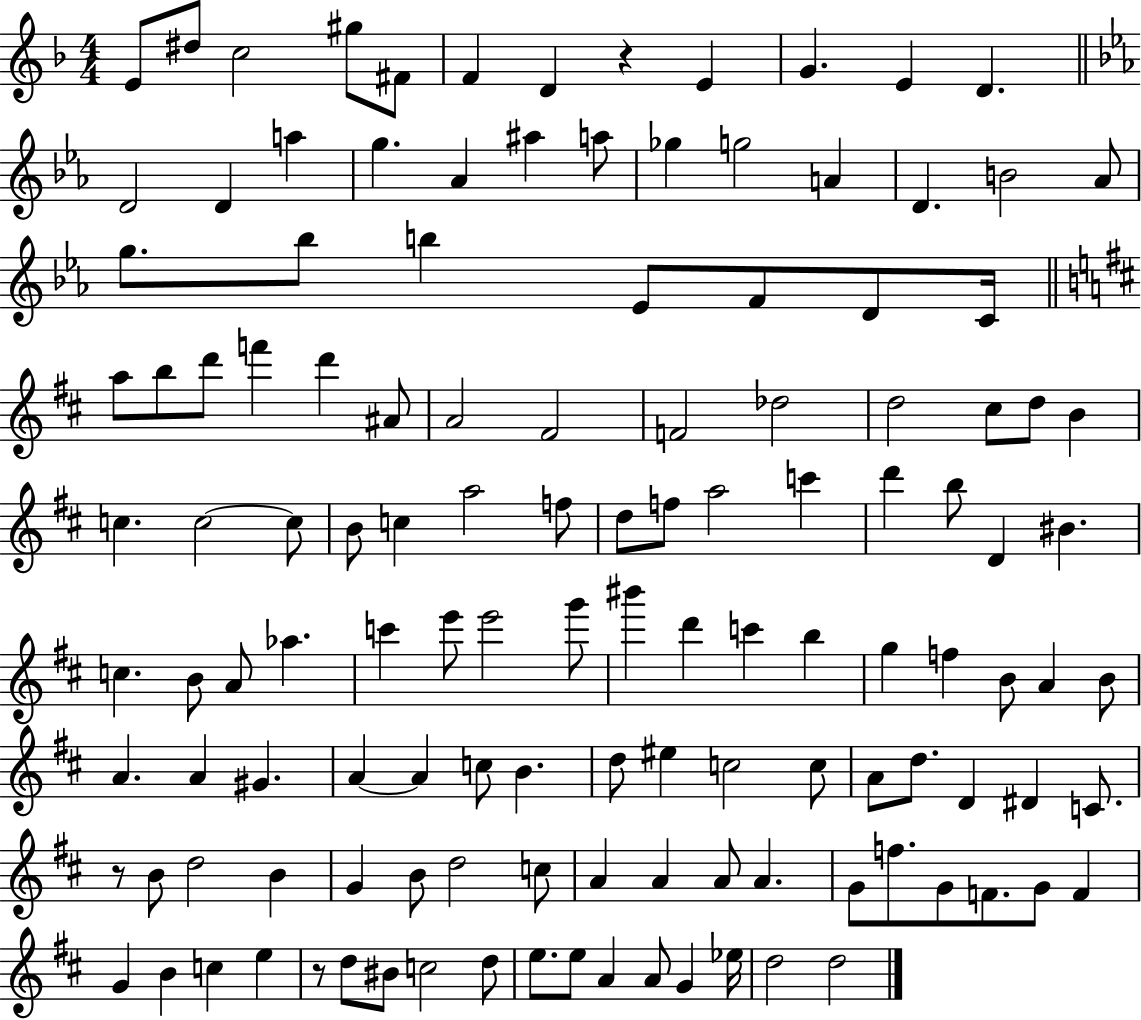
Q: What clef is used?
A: treble